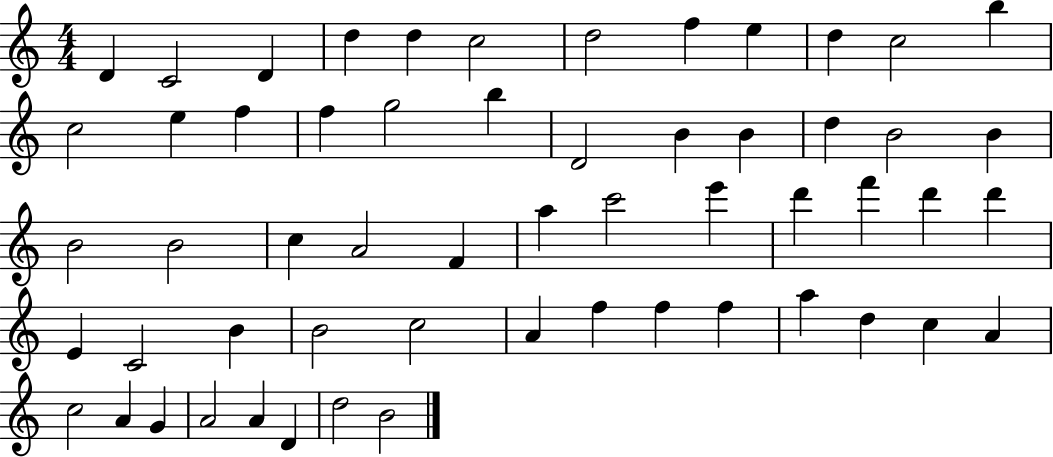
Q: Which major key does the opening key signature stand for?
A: C major